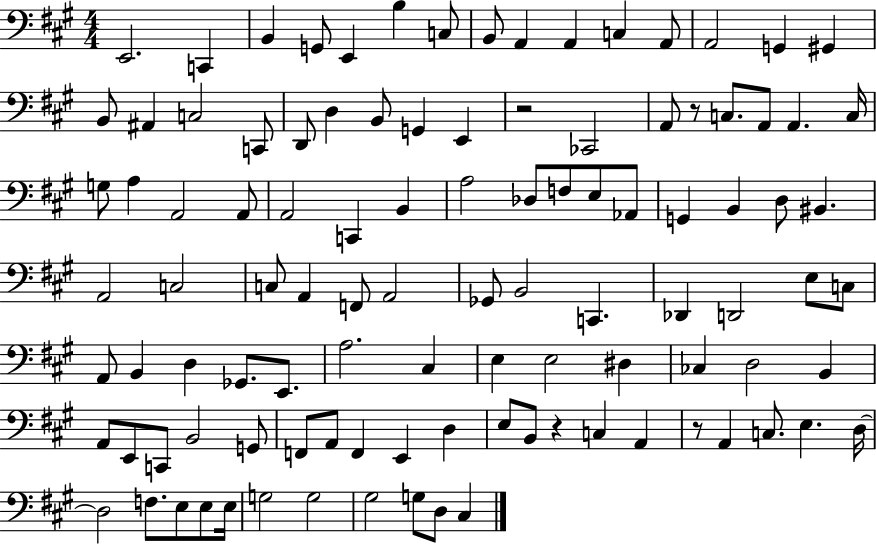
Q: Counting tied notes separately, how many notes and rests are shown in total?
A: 105